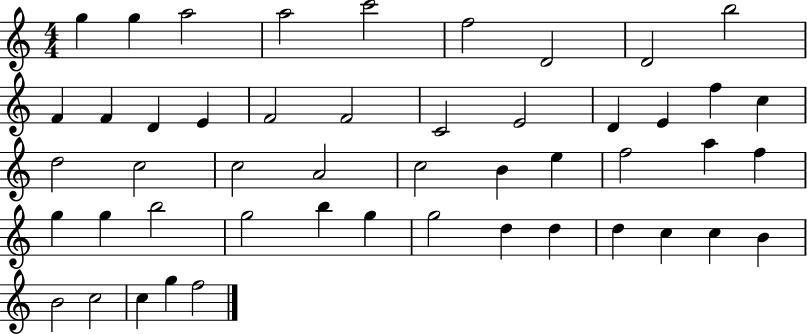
{
  \clef treble
  \numericTimeSignature
  \time 4/4
  \key c \major
  g''4 g''4 a''2 | a''2 c'''2 | f''2 d'2 | d'2 b''2 | \break f'4 f'4 d'4 e'4 | f'2 f'2 | c'2 e'2 | d'4 e'4 f''4 c''4 | \break d''2 c''2 | c''2 a'2 | c''2 b'4 e''4 | f''2 a''4 f''4 | \break g''4 g''4 b''2 | g''2 b''4 g''4 | g''2 d''4 d''4 | d''4 c''4 c''4 b'4 | \break b'2 c''2 | c''4 g''4 f''2 | \bar "|."
}